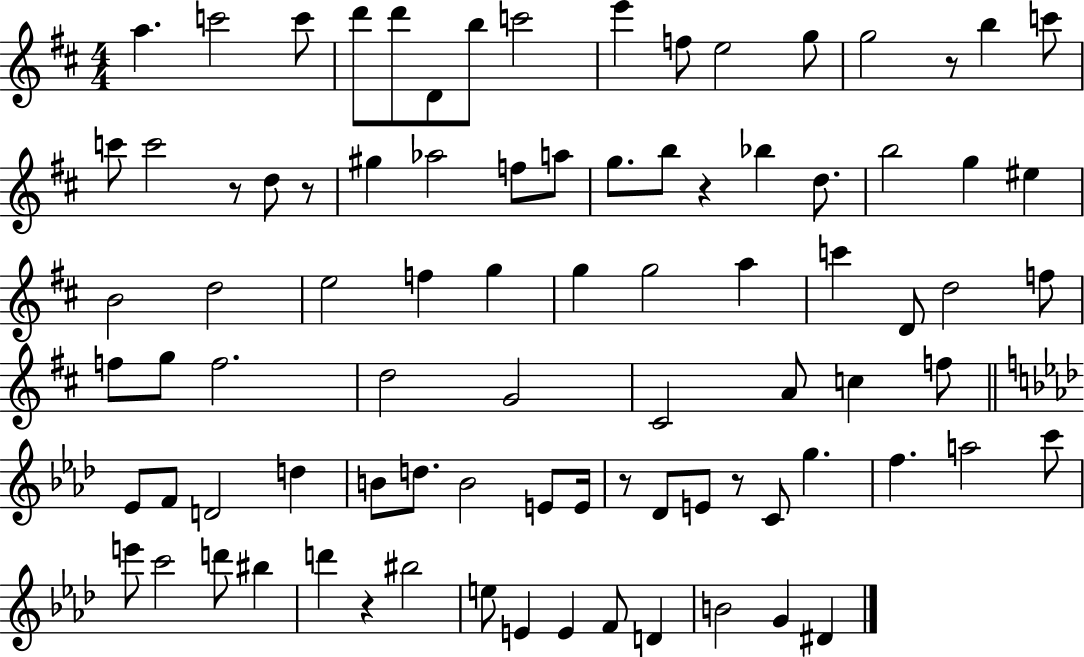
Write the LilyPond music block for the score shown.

{
  \clef treble
  \numericTimeSignature
  \time 4/4
  \key d \major
  a''4. c'''2 c'''8 | d'''8 d'''8 d'8 b''8 c'''2 | e'''4 f''8 e''2 g''8 | g''2 r8 b''4 c'''8 | \break c'''8 c'''2 r8 d''8 r8 | gis''4 aes''2 f''8 a''8 | g''8. b''8 r4 bes''4 d''8. | b''2 g''4 eis''4 | \break b'2 d''2 | e''2 f''4 g''4 | g''4 g''2 a''4 | c'''4 d'8 d''2 f''8 | \break f''8 g''8 f''2. | d''2 g'2 | cis'2 a'8 c''4 f''8 | \bar "||" \break \key f \minor ees'8 f'8 d'2 d''4 | b'8 d''8. b'2 e'8 e'16 | r8 des'8 e'8 r8 c'8 g''4. | f''4. a''2 c'''8 | \break e'''8 c'''2 d'''8 bis''4 | d'''4 r4 bis''2 | e''8 e'4 e'4 f'8 d'4 | b'2 g'4 dis'4 | \break \bar "|."
}